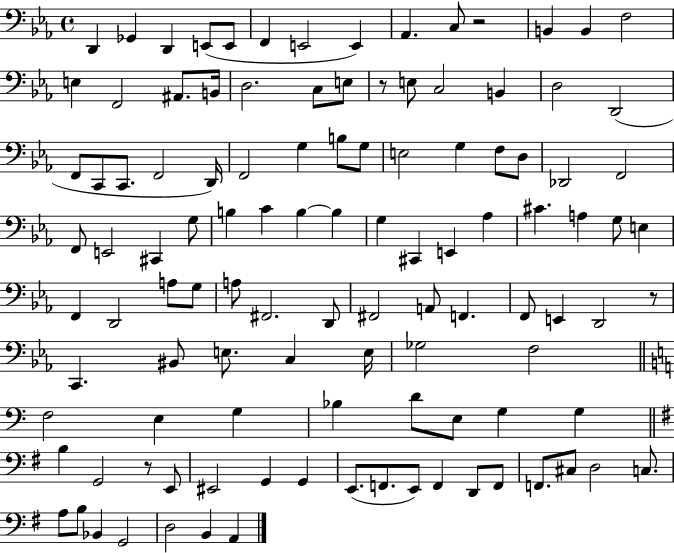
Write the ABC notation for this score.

X:1
T:
M:C
L:1/8
K:Eb clef=bass
D,,2 _G,,2 D,,2 (=E,, =E,, | F,,2 =E,,4 =E,,2) | A,,3 C, z4 | =B,,2 =B,,2 F,4 |
=E,2 F,,4 ^A,,3/2 =B,,/2 | D,6 C, =E, | z =E, C,4 =B,,2 | D,4 (D,,4 |
F,, C,, C,,3/2 F,,4 D,,/2) | F,,4 G,2 =B, G, | =E,4 G,2 F, D, | _D,,4 F,,4 |
F,, =E,,4 ^C,,2 G, | =B,2 C2 =B,2- =B,2 | G,2 ^C,,2 =E,,2 A,2 | ^C3 =A,2 G, =E,2 |
F,,2 D,,4 =A, G, | =A, ^F,,6 D,, | ^F,,4 =A,, =F,,3 | F,, =E,,2 D,,4 z |
C,,3 ^B,, =E,3/2 C,2 =E,/2 | _G,4 F,4 ||
K:C clef=bass
F,4 E,2 G,2 | _B,2 D E, G,2 G,2 ||
K:G clef=bass
B,2 G,,4 z E,, | ^E,,4 G,,2 G,,2 | (E,,3/2 =F,,3/2 E,,) =F,,2 D,, =F,, | =F,,3/2 ^C, D,4 =C,3/2 |
A, B, _B,,2 G,,4 | D,4 B,,2 A,,2 |]